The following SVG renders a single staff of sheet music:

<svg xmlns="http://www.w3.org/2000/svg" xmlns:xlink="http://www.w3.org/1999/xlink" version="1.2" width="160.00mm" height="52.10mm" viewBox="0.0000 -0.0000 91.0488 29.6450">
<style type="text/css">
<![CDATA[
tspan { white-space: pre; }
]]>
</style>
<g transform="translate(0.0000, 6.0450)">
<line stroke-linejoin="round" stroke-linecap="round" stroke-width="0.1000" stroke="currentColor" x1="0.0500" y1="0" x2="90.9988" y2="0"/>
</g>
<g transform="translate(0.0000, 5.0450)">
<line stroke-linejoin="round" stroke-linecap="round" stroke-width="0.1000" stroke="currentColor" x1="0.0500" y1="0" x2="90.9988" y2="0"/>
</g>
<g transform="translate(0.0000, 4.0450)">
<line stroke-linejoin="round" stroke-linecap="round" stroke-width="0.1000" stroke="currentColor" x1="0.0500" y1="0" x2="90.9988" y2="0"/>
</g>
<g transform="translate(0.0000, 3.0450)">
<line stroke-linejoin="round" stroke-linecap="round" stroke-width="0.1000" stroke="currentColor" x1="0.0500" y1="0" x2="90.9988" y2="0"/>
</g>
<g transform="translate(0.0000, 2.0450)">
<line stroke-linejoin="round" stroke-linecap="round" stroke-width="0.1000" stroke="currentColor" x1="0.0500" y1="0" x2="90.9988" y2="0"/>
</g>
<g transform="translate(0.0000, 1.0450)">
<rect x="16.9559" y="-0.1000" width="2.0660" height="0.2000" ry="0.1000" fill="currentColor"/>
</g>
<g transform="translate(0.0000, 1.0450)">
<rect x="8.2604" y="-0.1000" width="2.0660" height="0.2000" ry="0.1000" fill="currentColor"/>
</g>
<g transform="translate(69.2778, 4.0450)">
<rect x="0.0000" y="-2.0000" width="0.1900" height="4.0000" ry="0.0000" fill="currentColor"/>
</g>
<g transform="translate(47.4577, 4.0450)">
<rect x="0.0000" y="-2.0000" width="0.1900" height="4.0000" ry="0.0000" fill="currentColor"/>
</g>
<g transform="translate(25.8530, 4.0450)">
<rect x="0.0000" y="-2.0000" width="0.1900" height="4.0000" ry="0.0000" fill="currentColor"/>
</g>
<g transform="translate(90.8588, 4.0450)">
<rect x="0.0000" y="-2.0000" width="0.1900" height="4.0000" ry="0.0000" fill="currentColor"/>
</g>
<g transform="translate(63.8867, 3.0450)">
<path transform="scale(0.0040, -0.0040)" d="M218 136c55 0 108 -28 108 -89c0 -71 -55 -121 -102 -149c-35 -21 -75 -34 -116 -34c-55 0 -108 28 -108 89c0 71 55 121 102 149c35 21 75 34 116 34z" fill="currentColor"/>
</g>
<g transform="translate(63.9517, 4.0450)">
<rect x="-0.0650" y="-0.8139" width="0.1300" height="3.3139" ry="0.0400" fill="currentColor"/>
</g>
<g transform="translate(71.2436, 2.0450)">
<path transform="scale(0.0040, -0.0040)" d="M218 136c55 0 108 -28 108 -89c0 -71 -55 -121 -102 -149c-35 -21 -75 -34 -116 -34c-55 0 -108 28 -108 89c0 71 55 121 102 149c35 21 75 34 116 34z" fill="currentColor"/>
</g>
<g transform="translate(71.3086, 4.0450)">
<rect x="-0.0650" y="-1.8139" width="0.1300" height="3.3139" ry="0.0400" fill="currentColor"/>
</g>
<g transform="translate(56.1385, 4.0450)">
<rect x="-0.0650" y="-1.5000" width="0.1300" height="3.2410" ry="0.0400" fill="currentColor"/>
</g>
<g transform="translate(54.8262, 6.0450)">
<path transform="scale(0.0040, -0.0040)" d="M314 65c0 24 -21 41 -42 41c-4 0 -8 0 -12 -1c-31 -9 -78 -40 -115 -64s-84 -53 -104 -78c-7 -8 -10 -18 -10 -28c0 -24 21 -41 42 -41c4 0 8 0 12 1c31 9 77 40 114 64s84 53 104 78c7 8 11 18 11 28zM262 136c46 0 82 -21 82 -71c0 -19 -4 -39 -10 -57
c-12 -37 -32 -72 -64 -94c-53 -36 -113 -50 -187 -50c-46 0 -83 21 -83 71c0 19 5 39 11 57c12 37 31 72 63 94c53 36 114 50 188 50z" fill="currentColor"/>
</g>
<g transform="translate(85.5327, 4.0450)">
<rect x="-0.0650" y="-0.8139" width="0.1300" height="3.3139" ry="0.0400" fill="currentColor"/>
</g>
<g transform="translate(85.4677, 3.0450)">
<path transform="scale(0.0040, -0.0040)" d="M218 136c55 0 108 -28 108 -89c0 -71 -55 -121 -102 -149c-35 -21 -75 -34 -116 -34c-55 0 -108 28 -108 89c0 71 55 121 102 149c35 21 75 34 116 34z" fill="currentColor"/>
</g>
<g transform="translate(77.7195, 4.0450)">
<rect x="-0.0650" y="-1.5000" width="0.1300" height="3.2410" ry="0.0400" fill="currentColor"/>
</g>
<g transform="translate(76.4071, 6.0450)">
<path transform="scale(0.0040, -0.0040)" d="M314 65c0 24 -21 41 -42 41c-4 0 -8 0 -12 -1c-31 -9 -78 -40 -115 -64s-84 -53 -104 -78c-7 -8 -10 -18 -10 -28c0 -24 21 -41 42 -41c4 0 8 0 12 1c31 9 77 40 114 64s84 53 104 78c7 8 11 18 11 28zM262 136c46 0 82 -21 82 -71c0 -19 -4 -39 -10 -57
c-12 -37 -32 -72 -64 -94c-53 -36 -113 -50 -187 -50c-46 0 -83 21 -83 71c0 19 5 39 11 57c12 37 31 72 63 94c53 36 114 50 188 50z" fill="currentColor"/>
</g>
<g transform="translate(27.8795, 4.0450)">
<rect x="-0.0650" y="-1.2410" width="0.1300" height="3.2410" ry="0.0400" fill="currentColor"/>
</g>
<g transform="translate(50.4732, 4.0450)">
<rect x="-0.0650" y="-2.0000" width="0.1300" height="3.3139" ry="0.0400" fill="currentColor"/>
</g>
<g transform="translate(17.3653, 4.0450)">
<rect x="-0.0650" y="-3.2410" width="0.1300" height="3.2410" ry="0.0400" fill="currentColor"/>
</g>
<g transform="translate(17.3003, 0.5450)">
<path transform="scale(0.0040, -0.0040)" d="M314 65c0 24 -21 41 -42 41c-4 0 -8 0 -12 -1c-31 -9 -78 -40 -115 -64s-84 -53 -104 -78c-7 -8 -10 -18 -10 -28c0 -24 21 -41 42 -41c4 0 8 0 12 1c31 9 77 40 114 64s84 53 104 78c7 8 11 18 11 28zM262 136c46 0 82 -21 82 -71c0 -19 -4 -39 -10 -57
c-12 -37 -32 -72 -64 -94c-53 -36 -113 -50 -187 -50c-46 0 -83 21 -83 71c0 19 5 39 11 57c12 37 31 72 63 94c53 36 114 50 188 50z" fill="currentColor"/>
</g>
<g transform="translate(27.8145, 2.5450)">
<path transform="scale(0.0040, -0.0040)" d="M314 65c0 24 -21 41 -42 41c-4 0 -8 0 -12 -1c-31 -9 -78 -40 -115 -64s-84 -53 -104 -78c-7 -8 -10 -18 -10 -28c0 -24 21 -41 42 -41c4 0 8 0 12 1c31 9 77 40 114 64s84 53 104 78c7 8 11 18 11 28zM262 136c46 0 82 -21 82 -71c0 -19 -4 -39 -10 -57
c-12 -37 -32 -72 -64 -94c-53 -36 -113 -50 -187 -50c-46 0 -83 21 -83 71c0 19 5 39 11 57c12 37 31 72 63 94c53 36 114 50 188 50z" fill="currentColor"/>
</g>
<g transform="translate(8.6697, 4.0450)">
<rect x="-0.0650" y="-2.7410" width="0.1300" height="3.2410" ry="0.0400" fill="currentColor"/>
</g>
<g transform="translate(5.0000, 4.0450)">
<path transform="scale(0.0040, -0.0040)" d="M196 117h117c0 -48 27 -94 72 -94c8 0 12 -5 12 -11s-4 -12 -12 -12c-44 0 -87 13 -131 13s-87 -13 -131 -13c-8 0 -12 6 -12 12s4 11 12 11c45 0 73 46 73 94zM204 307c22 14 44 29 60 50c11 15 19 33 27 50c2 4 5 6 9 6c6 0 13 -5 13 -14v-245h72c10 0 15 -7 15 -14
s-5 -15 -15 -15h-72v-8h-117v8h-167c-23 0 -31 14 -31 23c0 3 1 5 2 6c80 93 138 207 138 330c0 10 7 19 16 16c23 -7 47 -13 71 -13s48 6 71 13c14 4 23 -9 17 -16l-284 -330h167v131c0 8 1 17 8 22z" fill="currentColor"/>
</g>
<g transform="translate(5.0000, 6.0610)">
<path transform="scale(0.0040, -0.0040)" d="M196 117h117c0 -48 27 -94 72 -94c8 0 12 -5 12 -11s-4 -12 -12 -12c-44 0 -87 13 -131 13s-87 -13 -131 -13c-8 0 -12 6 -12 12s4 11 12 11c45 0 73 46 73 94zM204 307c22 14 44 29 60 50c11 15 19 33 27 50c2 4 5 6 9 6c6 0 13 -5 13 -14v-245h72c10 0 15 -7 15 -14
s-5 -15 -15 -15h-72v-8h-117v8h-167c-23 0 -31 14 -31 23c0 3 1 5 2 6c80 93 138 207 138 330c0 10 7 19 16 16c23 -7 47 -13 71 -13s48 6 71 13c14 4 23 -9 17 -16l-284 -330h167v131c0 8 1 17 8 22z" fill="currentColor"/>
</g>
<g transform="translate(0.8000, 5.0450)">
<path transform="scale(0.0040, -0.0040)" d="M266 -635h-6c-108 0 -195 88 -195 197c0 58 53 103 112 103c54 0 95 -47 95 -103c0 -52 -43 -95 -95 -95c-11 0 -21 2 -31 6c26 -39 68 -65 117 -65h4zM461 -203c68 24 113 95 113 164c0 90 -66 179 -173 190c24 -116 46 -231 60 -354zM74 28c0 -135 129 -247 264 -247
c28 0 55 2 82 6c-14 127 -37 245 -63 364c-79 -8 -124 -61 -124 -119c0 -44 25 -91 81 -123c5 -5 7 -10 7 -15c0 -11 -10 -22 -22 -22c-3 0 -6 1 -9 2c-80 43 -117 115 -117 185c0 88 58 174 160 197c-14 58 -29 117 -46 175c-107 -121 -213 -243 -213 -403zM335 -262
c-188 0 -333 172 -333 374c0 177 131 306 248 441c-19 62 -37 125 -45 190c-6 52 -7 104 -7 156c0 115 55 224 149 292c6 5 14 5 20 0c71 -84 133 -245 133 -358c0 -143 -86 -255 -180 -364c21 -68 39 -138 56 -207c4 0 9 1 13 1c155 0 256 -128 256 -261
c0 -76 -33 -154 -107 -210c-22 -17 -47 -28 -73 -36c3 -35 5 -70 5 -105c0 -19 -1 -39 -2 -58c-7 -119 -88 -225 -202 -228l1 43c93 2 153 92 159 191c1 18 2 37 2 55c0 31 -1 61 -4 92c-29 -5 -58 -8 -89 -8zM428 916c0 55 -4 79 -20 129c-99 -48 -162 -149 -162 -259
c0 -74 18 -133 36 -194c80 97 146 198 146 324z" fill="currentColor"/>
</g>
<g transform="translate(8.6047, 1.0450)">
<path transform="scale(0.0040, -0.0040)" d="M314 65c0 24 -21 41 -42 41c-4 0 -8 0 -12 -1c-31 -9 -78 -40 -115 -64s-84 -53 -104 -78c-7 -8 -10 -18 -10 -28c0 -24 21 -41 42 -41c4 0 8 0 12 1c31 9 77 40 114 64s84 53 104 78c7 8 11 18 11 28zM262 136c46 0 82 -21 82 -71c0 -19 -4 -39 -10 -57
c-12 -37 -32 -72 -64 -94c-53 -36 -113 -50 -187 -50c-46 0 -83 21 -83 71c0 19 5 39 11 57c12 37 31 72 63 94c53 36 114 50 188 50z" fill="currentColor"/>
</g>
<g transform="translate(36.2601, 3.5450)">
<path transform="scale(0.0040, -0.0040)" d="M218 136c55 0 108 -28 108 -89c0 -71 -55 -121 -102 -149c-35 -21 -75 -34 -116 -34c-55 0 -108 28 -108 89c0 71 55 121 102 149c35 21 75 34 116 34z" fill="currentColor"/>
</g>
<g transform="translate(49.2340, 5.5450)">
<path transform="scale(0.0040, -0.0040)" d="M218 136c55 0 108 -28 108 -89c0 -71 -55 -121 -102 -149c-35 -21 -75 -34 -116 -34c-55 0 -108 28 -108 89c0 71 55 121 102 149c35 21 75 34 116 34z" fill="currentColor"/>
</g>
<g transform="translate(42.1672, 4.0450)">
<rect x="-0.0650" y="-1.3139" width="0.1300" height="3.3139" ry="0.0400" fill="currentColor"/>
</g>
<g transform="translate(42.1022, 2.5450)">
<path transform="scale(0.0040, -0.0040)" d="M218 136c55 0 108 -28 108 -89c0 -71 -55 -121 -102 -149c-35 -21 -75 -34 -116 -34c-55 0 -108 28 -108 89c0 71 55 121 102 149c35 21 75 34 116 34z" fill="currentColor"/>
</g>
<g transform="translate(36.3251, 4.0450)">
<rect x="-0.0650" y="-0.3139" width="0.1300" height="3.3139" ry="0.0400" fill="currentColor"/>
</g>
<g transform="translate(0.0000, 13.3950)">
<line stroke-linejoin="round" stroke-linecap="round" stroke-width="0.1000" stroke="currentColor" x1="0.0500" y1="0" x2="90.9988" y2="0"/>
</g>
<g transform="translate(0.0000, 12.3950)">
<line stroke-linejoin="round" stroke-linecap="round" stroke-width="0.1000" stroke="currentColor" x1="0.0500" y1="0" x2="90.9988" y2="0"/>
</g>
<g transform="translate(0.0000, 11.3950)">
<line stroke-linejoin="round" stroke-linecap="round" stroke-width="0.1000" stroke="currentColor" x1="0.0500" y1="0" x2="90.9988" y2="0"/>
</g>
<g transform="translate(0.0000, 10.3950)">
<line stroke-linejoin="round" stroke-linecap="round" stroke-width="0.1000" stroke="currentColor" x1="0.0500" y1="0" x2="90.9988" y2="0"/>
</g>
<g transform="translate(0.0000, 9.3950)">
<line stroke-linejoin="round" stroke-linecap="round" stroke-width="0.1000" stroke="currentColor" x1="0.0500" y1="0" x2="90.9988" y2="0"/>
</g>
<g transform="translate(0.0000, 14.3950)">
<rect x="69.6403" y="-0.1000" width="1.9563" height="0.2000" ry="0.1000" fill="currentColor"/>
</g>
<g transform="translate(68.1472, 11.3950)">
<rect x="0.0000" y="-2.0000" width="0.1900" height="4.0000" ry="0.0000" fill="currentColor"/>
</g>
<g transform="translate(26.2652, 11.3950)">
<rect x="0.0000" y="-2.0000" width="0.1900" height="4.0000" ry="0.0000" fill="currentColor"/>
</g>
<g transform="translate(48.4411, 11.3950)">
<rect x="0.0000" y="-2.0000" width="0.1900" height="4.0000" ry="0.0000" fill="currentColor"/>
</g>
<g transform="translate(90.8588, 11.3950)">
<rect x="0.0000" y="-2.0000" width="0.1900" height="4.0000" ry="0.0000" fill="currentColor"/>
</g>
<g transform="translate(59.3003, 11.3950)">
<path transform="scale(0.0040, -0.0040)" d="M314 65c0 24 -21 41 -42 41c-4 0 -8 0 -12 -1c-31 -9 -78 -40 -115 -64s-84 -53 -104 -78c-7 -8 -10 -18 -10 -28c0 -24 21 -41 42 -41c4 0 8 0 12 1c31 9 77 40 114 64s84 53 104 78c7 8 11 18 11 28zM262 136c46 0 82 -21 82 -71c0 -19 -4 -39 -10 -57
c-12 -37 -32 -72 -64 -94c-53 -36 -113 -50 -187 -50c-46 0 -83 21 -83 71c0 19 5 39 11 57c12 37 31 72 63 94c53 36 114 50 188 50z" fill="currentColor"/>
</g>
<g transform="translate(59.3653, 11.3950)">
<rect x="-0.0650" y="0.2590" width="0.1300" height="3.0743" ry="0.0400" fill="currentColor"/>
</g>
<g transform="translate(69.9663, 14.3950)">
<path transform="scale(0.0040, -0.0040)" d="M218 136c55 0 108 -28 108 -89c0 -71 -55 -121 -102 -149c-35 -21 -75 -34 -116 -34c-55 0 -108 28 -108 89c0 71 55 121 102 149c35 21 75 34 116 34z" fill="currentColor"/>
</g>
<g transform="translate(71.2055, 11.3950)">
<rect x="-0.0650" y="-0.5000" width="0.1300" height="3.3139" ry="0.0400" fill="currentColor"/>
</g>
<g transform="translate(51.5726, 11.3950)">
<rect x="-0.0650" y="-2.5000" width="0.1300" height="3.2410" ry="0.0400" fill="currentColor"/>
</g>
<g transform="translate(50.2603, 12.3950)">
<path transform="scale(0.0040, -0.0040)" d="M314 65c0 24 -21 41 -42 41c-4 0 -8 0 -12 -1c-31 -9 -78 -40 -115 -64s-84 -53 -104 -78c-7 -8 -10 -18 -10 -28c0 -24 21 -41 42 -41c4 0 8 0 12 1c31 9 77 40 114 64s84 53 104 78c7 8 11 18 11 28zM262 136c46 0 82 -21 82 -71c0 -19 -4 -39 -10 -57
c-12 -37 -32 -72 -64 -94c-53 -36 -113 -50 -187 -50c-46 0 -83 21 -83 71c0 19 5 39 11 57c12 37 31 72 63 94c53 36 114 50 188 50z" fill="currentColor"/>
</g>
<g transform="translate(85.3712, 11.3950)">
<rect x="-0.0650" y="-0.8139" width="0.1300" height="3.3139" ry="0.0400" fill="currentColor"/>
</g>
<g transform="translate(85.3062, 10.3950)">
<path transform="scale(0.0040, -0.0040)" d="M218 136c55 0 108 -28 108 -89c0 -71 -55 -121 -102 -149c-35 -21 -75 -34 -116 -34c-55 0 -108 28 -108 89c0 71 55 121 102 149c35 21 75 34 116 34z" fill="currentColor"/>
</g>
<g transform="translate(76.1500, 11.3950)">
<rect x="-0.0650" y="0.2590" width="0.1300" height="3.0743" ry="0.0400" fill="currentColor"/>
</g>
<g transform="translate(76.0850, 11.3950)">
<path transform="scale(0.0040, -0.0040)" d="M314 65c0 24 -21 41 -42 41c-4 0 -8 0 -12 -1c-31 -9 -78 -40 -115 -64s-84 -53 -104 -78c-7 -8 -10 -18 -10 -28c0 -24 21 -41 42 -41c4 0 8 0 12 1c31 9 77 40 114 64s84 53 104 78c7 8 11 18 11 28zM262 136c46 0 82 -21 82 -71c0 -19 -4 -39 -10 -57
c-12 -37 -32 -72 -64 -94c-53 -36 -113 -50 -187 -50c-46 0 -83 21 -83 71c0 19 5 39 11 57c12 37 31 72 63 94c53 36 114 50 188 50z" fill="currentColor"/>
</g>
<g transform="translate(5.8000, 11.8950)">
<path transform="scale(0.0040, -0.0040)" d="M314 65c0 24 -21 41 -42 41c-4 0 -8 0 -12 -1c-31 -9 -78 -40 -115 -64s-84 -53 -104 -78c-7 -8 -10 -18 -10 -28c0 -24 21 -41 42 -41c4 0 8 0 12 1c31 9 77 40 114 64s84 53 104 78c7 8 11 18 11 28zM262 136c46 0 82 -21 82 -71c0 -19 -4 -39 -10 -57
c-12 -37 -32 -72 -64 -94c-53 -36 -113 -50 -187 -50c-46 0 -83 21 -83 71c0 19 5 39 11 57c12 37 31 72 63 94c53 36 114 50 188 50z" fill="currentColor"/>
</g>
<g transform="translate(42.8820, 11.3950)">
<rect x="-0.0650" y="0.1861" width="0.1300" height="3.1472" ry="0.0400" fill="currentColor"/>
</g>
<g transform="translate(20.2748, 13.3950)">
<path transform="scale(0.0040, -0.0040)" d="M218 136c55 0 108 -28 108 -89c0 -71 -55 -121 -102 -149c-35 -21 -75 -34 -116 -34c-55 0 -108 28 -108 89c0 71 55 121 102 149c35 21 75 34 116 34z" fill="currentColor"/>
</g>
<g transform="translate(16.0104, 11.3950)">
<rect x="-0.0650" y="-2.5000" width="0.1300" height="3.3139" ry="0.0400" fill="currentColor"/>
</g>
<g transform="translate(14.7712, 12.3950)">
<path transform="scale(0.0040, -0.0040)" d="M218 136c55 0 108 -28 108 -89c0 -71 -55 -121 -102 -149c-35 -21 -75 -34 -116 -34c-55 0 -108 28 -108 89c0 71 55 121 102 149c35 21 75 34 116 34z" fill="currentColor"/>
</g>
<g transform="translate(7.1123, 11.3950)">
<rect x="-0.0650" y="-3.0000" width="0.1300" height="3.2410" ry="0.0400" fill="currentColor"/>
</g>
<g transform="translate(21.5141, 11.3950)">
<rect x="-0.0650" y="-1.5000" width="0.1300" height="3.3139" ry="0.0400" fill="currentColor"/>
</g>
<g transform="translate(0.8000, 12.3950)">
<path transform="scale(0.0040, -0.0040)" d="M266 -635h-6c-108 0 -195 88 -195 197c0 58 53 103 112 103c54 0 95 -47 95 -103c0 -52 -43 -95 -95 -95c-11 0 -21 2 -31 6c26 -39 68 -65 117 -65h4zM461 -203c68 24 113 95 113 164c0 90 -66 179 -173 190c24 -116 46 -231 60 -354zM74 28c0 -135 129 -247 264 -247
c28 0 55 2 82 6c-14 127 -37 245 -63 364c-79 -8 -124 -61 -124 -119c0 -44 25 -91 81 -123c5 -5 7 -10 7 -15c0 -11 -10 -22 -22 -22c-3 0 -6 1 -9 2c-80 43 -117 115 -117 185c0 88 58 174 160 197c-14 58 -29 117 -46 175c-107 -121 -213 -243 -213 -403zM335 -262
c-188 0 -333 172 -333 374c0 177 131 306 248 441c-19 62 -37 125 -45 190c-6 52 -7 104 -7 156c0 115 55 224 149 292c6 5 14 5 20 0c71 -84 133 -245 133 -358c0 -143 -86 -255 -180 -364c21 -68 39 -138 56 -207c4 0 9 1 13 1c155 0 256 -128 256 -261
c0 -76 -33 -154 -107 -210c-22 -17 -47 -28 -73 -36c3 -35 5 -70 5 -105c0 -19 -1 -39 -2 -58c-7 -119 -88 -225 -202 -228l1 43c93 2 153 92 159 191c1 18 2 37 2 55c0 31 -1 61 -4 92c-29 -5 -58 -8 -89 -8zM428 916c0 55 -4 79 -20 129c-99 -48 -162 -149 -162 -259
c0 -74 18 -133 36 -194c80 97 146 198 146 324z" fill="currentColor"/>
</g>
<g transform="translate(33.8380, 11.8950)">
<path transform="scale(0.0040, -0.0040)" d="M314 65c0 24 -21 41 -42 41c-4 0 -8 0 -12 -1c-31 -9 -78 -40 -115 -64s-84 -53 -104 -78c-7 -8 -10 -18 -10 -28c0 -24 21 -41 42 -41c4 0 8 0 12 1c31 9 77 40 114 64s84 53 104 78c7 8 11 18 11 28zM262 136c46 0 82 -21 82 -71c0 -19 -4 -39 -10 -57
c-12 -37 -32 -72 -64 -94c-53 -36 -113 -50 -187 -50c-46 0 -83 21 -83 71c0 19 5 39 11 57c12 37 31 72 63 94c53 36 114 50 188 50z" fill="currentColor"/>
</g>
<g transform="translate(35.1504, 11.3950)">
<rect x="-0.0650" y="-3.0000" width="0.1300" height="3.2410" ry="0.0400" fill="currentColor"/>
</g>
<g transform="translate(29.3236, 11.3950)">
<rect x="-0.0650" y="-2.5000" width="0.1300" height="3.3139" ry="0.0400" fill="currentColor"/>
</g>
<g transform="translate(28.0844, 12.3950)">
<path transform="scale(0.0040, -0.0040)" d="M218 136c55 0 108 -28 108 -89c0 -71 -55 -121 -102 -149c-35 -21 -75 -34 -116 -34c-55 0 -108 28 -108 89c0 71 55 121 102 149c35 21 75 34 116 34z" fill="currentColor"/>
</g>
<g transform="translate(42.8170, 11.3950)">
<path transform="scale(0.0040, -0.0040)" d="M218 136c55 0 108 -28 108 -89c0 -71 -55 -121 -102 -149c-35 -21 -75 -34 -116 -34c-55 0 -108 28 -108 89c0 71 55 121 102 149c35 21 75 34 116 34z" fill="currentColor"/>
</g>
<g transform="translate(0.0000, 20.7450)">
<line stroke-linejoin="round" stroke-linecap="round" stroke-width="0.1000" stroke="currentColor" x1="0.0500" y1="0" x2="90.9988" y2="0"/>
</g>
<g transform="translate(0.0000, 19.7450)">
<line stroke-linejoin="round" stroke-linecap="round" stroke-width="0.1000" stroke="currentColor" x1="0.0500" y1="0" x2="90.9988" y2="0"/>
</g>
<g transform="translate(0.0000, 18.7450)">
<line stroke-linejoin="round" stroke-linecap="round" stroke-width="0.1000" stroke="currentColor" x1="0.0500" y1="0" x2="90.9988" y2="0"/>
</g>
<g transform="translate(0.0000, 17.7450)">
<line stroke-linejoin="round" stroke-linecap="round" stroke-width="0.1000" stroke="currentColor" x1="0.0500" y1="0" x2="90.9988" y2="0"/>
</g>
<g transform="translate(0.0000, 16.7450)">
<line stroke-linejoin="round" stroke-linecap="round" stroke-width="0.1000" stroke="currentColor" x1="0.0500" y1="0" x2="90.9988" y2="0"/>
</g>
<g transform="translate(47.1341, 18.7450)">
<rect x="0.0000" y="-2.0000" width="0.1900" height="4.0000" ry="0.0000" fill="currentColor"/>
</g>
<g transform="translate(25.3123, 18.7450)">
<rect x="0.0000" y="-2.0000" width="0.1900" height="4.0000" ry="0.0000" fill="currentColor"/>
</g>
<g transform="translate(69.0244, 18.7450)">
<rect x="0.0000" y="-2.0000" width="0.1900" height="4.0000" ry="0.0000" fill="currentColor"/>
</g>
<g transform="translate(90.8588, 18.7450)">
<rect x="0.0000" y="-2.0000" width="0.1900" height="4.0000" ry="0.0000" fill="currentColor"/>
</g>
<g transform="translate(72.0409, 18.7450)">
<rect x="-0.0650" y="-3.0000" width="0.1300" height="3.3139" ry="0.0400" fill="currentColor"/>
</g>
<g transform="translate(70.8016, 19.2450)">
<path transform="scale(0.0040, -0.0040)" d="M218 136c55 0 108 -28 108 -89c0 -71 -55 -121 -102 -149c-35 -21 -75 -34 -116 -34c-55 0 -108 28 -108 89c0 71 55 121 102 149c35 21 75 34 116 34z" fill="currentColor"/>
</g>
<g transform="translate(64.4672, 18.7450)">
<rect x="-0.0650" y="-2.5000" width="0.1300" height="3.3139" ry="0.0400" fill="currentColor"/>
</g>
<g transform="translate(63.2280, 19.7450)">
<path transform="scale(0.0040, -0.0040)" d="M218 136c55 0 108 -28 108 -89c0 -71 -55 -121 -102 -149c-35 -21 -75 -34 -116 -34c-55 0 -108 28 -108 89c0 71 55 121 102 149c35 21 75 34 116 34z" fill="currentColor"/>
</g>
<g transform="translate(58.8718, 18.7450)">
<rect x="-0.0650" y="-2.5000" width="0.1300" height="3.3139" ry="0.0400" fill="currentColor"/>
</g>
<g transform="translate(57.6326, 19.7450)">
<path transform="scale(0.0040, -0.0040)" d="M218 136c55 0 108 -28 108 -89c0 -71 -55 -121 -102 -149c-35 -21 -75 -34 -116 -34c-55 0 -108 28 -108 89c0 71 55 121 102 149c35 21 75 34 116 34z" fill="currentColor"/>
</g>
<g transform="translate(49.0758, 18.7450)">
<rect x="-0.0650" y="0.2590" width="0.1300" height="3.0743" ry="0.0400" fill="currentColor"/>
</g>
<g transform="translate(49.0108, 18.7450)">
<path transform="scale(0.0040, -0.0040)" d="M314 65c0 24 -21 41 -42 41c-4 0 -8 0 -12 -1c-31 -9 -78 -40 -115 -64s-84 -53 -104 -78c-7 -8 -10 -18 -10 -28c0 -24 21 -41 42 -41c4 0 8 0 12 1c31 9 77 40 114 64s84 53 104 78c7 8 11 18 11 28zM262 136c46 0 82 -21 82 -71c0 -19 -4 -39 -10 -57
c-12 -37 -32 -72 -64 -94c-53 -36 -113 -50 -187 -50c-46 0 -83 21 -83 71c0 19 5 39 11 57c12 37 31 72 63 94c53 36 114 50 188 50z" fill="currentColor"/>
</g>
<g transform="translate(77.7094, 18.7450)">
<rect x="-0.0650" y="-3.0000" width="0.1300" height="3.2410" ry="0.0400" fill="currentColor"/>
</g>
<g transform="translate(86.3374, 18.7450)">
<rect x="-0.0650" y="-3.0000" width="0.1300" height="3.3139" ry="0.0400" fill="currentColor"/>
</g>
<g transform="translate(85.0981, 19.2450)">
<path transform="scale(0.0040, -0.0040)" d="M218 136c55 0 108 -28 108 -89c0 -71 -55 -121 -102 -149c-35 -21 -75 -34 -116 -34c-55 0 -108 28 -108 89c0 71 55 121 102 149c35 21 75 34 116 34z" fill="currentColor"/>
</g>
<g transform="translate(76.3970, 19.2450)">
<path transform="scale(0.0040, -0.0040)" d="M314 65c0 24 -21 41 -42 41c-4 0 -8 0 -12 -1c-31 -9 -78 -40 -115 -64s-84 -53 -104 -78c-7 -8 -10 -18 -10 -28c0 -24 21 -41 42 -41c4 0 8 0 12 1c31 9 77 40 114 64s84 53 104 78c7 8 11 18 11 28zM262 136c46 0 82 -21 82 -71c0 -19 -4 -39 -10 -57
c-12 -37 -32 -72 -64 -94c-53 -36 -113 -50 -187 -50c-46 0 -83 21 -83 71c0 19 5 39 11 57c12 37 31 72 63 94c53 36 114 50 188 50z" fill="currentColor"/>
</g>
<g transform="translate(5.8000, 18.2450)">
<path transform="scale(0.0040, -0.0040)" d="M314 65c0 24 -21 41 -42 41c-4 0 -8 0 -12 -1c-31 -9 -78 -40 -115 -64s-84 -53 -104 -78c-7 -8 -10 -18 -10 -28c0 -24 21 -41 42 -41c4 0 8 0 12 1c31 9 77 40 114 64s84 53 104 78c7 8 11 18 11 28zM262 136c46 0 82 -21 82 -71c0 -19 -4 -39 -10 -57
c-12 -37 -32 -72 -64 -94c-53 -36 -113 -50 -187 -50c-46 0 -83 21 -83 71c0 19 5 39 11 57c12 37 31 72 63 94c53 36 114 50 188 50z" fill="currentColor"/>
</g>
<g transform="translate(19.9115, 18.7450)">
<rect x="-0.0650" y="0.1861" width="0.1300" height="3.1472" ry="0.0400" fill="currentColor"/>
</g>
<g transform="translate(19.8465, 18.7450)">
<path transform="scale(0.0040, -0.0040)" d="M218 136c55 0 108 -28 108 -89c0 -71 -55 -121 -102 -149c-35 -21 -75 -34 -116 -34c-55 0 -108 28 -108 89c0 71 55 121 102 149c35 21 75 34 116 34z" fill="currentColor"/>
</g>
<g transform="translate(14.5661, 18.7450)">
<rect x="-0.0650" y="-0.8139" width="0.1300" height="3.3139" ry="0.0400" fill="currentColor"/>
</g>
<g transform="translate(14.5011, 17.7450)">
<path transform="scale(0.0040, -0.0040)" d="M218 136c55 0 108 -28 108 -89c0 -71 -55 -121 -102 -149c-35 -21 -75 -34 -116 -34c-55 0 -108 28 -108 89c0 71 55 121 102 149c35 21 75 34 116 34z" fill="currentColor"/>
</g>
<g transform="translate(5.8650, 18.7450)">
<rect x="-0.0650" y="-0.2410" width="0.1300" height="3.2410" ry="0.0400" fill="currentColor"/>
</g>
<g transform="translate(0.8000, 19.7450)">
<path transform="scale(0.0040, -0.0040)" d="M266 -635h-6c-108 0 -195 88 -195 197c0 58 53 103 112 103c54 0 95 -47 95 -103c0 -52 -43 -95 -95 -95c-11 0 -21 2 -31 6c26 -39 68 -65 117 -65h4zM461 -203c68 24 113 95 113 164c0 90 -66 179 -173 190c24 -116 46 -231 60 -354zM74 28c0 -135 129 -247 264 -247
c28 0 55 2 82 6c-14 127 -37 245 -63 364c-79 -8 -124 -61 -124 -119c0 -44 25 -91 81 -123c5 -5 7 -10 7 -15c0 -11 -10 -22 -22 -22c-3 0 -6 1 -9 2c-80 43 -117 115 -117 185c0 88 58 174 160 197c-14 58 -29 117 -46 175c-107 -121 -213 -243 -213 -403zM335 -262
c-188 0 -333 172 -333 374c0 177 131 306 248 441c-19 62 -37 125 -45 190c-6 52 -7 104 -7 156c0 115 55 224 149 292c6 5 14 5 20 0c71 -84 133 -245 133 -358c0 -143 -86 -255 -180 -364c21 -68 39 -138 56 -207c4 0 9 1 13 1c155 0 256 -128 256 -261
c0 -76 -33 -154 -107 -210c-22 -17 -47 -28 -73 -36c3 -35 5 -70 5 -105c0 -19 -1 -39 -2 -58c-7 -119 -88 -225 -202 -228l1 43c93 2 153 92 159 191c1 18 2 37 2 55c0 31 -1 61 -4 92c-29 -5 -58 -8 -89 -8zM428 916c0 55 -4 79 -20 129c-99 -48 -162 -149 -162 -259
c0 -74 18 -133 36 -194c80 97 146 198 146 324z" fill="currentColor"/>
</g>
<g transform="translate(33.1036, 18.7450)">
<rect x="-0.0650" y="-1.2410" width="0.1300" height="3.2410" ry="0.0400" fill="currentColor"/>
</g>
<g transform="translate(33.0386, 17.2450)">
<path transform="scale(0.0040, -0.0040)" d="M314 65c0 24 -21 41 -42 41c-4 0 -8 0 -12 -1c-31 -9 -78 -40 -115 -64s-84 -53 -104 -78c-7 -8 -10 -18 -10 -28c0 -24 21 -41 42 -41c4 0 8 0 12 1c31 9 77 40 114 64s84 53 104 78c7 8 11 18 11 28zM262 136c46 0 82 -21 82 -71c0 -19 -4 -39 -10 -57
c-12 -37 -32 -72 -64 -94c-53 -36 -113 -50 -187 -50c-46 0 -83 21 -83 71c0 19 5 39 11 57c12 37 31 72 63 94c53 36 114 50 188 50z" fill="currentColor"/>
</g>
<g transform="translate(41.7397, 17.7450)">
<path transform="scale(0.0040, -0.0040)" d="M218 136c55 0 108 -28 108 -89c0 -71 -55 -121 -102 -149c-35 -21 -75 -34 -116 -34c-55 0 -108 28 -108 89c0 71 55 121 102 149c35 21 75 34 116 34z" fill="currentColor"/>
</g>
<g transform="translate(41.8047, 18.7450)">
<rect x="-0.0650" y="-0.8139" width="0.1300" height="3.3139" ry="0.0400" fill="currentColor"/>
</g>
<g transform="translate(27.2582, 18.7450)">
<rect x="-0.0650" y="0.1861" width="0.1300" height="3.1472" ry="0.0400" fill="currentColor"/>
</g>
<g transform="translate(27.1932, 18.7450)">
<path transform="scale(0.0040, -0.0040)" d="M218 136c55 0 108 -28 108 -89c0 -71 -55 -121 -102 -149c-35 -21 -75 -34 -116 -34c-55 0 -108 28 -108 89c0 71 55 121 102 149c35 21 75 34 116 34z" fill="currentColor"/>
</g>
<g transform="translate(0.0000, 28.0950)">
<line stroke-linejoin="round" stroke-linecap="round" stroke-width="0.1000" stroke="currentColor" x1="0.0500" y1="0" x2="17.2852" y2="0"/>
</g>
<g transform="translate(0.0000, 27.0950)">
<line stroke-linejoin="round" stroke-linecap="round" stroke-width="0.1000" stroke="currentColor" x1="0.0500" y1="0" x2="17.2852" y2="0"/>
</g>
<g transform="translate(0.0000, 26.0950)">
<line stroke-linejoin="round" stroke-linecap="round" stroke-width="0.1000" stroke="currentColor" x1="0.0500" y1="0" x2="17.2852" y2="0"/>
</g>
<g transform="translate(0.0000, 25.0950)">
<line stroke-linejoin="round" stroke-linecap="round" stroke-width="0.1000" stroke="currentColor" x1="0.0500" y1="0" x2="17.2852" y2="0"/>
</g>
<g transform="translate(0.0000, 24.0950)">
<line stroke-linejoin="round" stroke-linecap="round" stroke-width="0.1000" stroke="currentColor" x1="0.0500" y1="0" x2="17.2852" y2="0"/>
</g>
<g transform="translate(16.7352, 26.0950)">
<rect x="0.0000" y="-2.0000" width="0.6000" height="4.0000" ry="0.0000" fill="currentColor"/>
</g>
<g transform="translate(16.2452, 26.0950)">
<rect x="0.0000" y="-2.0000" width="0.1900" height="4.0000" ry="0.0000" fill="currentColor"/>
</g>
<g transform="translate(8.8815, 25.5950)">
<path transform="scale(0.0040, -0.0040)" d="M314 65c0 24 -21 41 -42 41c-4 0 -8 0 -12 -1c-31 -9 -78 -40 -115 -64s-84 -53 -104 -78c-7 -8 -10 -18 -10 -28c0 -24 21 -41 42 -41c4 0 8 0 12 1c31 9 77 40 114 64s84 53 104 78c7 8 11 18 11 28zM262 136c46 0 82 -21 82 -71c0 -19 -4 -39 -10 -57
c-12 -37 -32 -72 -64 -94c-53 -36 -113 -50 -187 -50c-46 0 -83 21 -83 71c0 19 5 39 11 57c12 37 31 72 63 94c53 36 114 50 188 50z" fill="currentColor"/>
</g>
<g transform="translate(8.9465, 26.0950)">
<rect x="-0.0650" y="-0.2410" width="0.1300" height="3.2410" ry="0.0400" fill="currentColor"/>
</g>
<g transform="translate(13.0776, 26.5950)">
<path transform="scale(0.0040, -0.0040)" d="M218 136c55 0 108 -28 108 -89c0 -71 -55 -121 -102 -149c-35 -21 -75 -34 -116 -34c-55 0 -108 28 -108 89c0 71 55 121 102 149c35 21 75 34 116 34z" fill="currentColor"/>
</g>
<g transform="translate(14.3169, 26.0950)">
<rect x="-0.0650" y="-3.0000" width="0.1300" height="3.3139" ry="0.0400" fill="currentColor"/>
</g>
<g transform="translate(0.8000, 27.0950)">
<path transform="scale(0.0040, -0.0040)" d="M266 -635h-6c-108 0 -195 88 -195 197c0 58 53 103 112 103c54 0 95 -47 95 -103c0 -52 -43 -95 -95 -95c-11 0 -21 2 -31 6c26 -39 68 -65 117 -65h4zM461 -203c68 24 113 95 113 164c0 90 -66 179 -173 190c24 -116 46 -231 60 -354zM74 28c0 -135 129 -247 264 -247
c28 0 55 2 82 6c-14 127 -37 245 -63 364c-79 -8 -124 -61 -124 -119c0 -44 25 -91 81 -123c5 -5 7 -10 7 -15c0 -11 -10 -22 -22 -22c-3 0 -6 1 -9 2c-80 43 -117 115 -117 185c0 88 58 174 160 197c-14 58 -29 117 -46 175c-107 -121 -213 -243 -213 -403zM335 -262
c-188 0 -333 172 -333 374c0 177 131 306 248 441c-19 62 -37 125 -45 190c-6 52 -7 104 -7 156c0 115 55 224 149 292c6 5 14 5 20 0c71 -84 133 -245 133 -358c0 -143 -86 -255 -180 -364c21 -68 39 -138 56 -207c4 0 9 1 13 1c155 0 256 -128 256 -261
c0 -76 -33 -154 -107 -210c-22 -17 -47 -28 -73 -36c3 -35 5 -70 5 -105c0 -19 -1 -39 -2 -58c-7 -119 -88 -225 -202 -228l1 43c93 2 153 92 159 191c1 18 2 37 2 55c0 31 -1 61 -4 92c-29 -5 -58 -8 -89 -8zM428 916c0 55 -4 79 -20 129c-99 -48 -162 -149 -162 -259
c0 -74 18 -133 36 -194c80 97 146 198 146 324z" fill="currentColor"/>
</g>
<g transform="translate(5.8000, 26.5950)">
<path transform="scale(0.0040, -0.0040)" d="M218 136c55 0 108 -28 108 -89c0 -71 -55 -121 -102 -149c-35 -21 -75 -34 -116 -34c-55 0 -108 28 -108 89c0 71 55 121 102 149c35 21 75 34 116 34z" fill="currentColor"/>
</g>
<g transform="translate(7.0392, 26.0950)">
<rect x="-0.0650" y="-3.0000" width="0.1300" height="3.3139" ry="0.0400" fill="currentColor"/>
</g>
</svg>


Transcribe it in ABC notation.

X:1
T:
M:4/4
L:1/8
K:C
a4 b4 | e4 c2 e2 | F2 E4 d2 | f2 E4 d2 |
A4 G2 E2 | G2 A4 B2 | G4 B4 | C2 B4 d2 |
c4 d2 B2 | B2 e4 d2 | B4 G2 G2 | A2 A4 A2 |
A2 c4 A2 |]